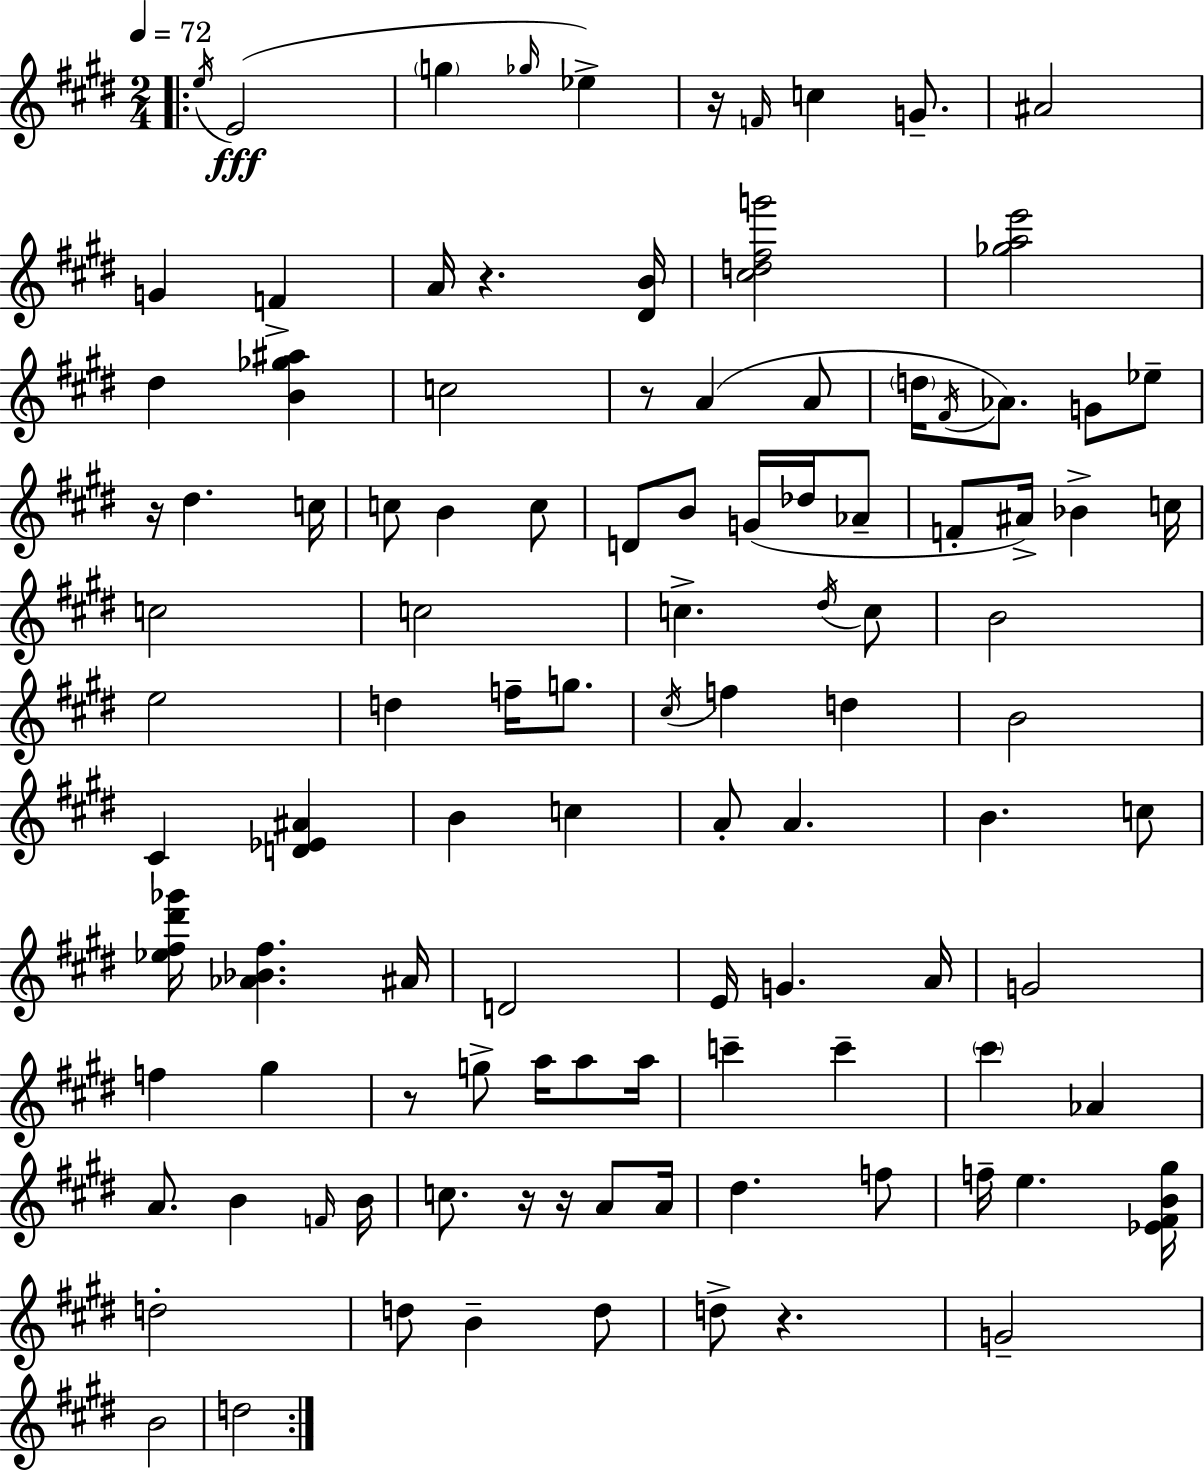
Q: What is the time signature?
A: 2/4